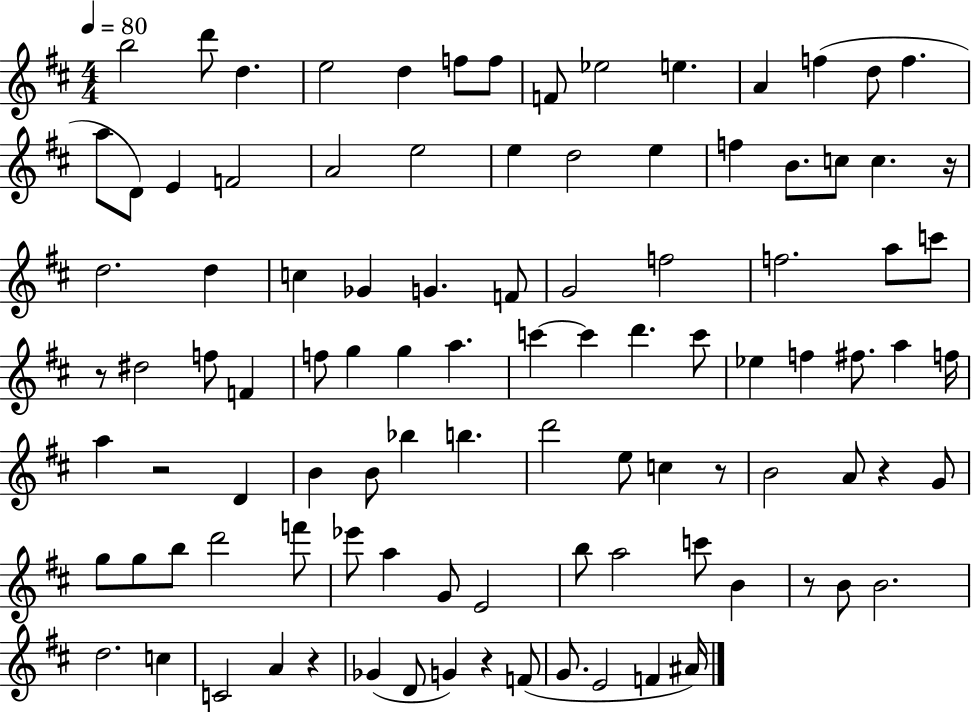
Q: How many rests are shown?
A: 8